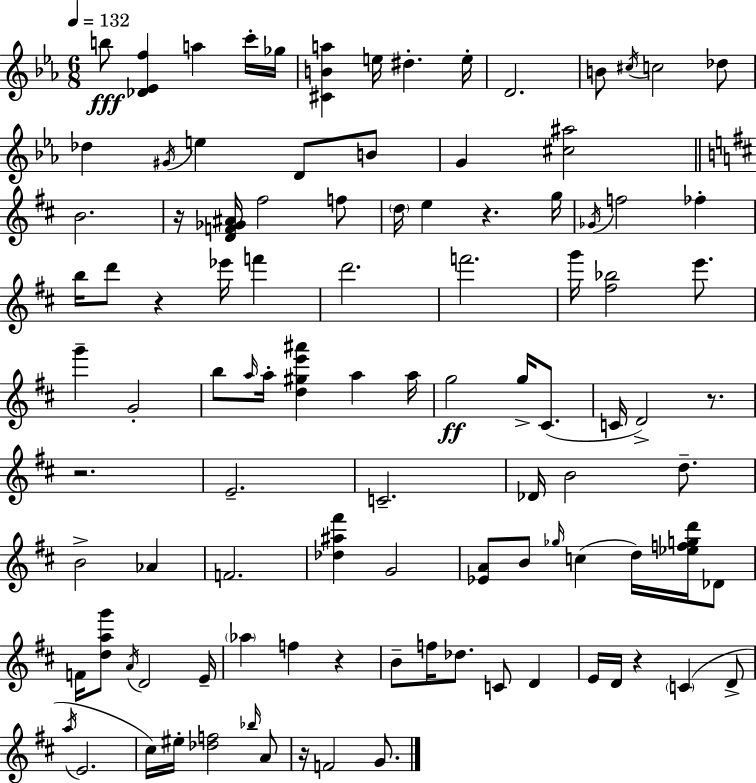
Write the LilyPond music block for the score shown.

{
  \clef treble
  \numericTimeSignature
  \time 6/8
  \key ees \major
  \tempo 4 = 132
  b''8\fff <des' ees' f''>4 a''4 c'''16-. ges''16 | <cis' b' a''>4 e''16 dis''4.-. e''16-. | d'2. | b'8 \acciaccatura { cis''16 } c''2 des''8 | \break des''4 \acciaccatura { gis'16 } e''4 d'8 b'8 | g'4 <cis'' ais''>2 | \bar "||" \break \key d \major b'2. | r16 <d' f' ges' ais'>16 fis''2 f''8 | \parenthesize d''16 e''4 r4. g''16 | \acciaccatura { ges'16 } f''2 fes''4-. | \break b''16 d'''8 r4 ees'''16 f'''4 | d'''2. | f'''2. | g'''16 <fis'' bes''>2 e'''8. | \break g'''4-- g'2-. | b''8 \grace { a''16 } a''16-. <d'' gis'' e''' ais'''>4 a''4 a''16 | g''2\ff g''16-> cis'8.( | c'16 d'2->) r8. | \break r2. | e'2.-- | c'2.-- | des'16 b'2 d''8.-- | \break b'2-> aes'4 | f'2. | <des'' ais'' fis'''>4 g'2 | <ees' a'>8 b'8 \grace { ges''16 }( c''4 d''16) <ees'' f'' g'' d'''>16 des'8 | \break f'16 <d'' a'' g'''>8 \acciaccatura { a'16 } d'2 e'16-- | \parenthesize aes''4 f''4 r4 | b'8-- f''16 des''8. c'8 d'4 | e'16 d'16 r4 \parenthesize c'4( d'8-> | \break \acciaccatura { a''16 } e'2. | cis''16) eis''16-. <des'' f''>2 \grace { bes''16 } a'8 | r16 f'2 g'8. | \bar "|."
}